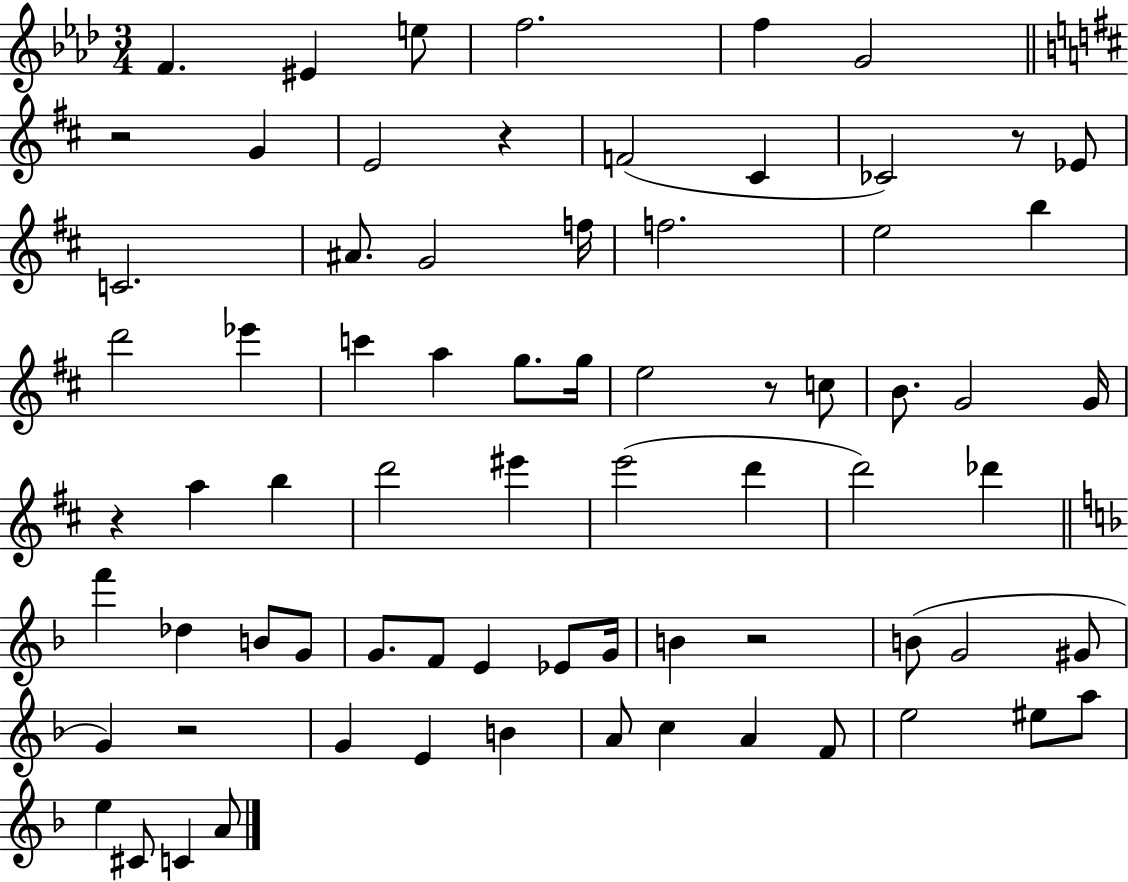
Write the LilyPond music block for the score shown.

{
  \clef treble
  \numericTimeSignature
  \time 3/4
  \key aes \major
  f'4. eis'4 e''8 | f''2. | f''4 g'2 | \bar "||" \break \key b \minor r2 g'4 | e'2 r4 | f'2( cis'4 | ces'2) r8 ees'8 | \break c'2. | ais'8. g'2 f''16 | f''2. | e''2 b''4 | \break d'''2 ees'''4 | c'''4 a''4 g''8. g''16 | e''2 r8 c''8 | b'8. g'2 g'16 | \break r4 a''4 b''4 | d'''2 eis'''4 | e'''2( d'''4 | d'''2) des'''4 | \break \bar "||" \break \key f \major f'''4 des''4 b'8 g'8 | g'8. f'8 e'4 ees'8 g'16 | b'4 r2 | b'8( g'2 gis'8 | \break g'4) r2 | g'4 e'4 b'4 | a'8 c''4 a'4 f'8 | e''2 eis''8 a''8 | \break e''4 cis'8 c'4 a'8 | \bar "|."
}